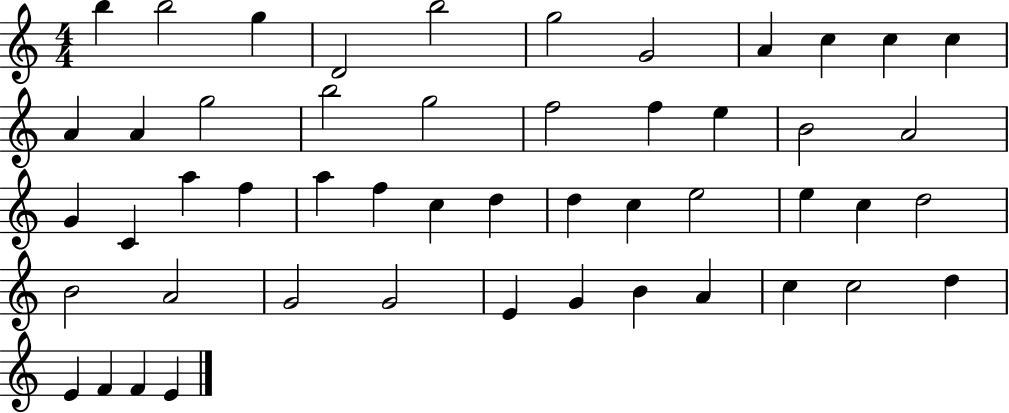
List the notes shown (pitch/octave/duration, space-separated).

B5/q B5/h G5/q D4/h B5/h G5/h G4/h A4/q C5/q C5/q C5/q A4/q A4/q G5/h B5/h G5/h F5/h F5/q E5/q B4/h A4/h G4/q C4/q A5/q F5/q A5/q F5/q C5/q D5/q D5/q C5/q E5/h E5/q C5/q D5/h B4/h A4/h G4/h G4/h E4/q G4/q B4/q A4/q C5/q C5/h D5/q E4/q F4/q F4/q E4/q